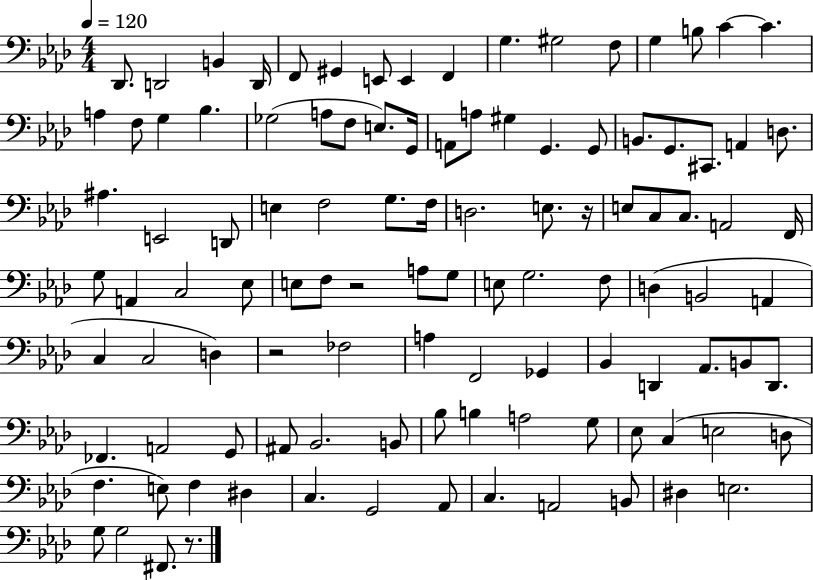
X:1
T:
M:4/4
L:1/8
Q:1/4=120
K:Ab clef=bass
D,,3/2 =D,,4 =B,,2 =D,,/2 | F,, ^G,,2 =E,, =E,,2 F,,2 | G,3 ^G,4 F, | G,2 =B, C2- C3 |
=A,2 F, G,2 B,3 | (_G,4 =A, F, =E,3/2) =G,,/2 | =A,, =A, ^G,2 =G,,3 =G,, | =B,,3/2 G,,3/2 ^C,,3/2 =A,,2 =D,3/2 |
^A,3 =E,,4 =D,, | =E,2 F,4 G,3/2 F,/2 | =D,6 =E,3/2 z/2 | =E, C, C,3/2 =A,,4 F,,/2 |
G, =A,,2 C,4 E, | =E, F, z4 =A, G, | =E, G,6 F, | (=D,2 =B,,4 =A,,2 |
C,2 C,4 =D,2) | z4 _F,4 | =A,2 F,,4 _G,,2 | B,,2 =D,,2 A,,3/2 =B,, =D,,3/2 |
_F,,3 =A,,4 G,, | ^A,, B,,6 =B,, | B, =B,2 =A,4 G, | E, (C,2 =E,4 =D, |
F,3 =E,) F,2 ^D,2 | C,3 G,,4 A,, | C,3 =A,,4 =B,, | ^D,2 =E,6 |
G, G,4 ^F,,3/2 z3/2 |]